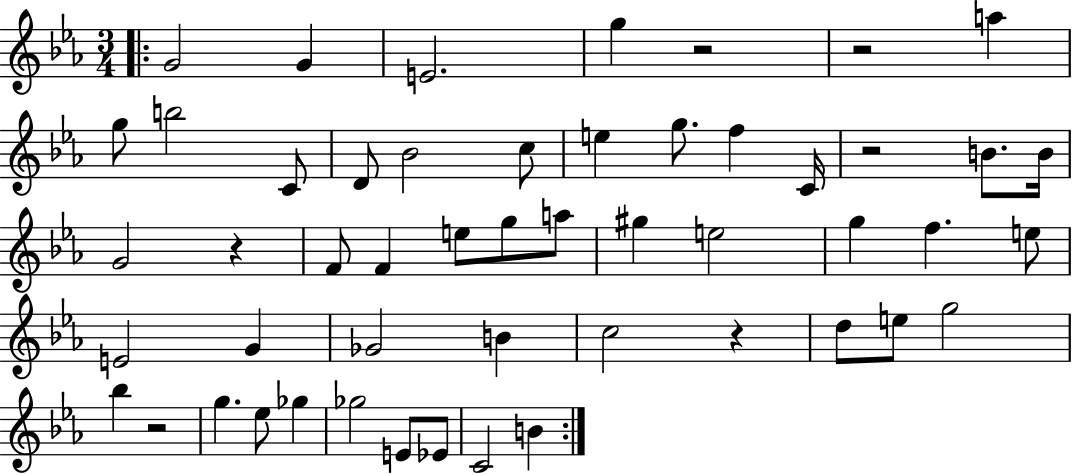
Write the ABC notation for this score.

X:1
T:
M:3/4
L:1/8
K:Eb
|: G4 G2 | =E6 | g2 z4 | z4 =a2 |
g =b4 C | D B4 c | =e2 g3/2 f2 C/2 | z4 =B3/2 =B/2 |
G4 z2 | F F2 =e g =a | ^g2 =e4 | g2 f3 =e |
=E4 G2 | _G4 =B2 | c4 z2 | d =e g4 |
b2 z4 | g3 e _g2 | _g4 =E _E | C4 =B2 :|